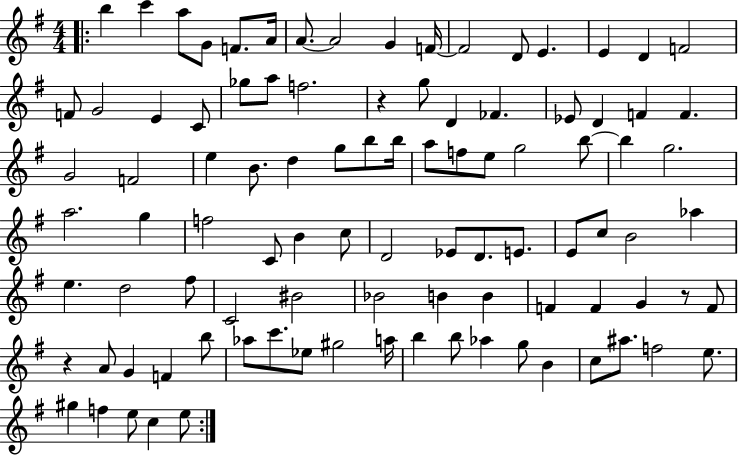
B5/q C6/q A5/e G4/e F4/e. A4/s A4/e. A4/h G4/q F4/s F4/h D4/e E4/q. E4/q D4/q F4/h F4/e G4/h E4/q C4/e Gb5/e A5/e F5/h. R/q G5/e D4/q Fb4/q. Eb4/e D4/q F4/q F4/q. G4/h F4/h E5/q B4/e. D5/q G5/e B5/e B5/s A5/e F5/e E5/e G5/h B5/e B5/q G5/h. A5/h. G5/q F5/h C4/e B4/q C5/e D4/h Eb4/e D4/e. E4/e. E4/e C5/e B4/h Ab5/q E5/q. D5/h F#5/e C4/h B#4/h Bb4/h B4/q B4/q F4/q F4/q G4/q R/e F4/e R/q A4/e G4/q F4/q B5/e Ab5/e C6/e. Eb5/e G#5/h A5/s B5/q B5/e Ab5/q G5/e B4/q C5/e A#5/e. F5/h E5/e. G#5/q F5/q E5/e C5/q E5/e